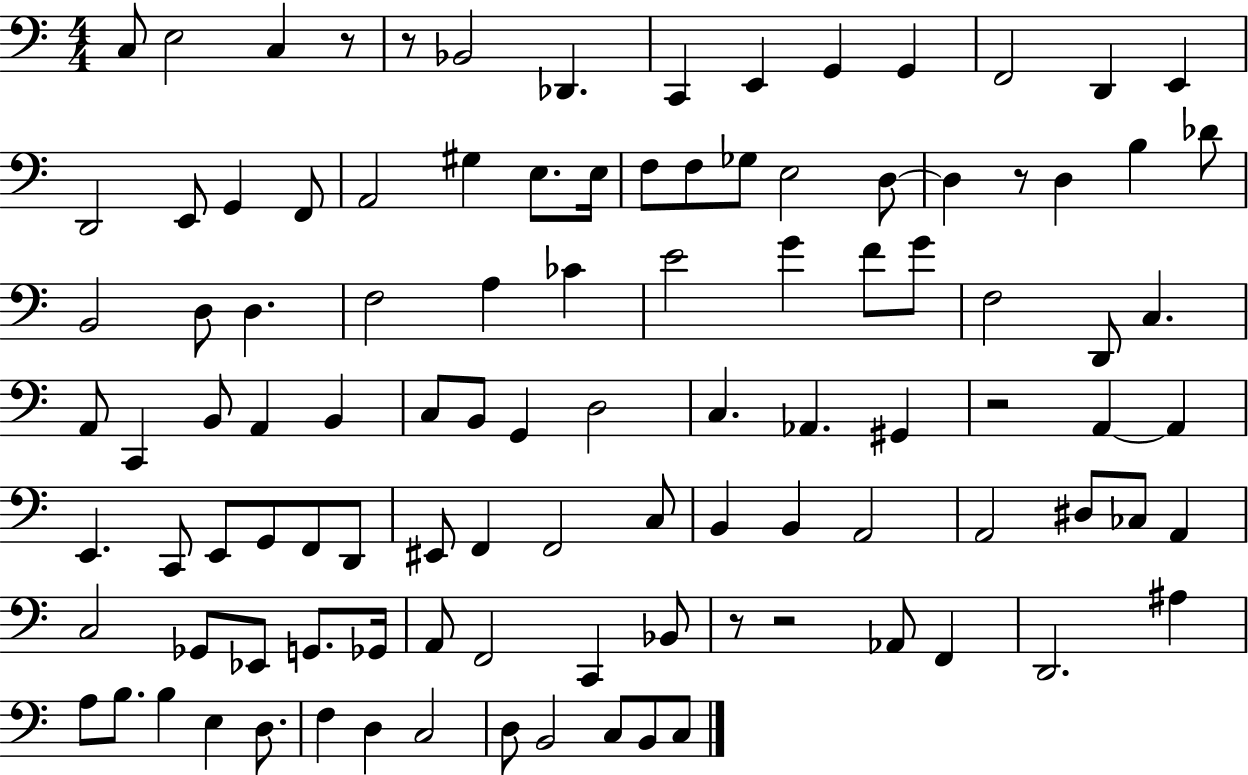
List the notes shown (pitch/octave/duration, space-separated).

C3/e E3/h C3/q R/e R/e Bb2/h Db2/q. C2/q E2/q G2/q G2/q F2/h D2/q E2/q D2/h E2/e G2/q F2/e A2/h G#3/q E3/e. E3/s F3/e F3/e Gb3/e E3/h D3/e D3/q R/e D3/q B3/q Db4/e B2/h D3/e D3/q. F3/h A3/q Cb4/q E4/h G4/q F4/e G4/e F3/h D2/e C3/q. A2/e C2/q B2/e A2/q B2/q C3/e B2/e G2/q D3/h C3/q. Ab2/q. G#2/q R/h A2/q A2/q E2/q. C2/e E2/e G2/e F2/e D2/e E#2/e F2/q F2/h C3/e B2/q B2/q A2/h A2/h D#3/e Cb3/e A2/q C3/h Gb2/e Eb2/e G2/e. Gb2/s A2/e F2/h C2/q Bb2/e R/e R/h Ab2/e F2/q D2/h. A#3/q A3/e B3/e. B3/q E3/q D3/e. F3/q D3/q C3/h D3/e B2/h C3/e B2/e C3/e